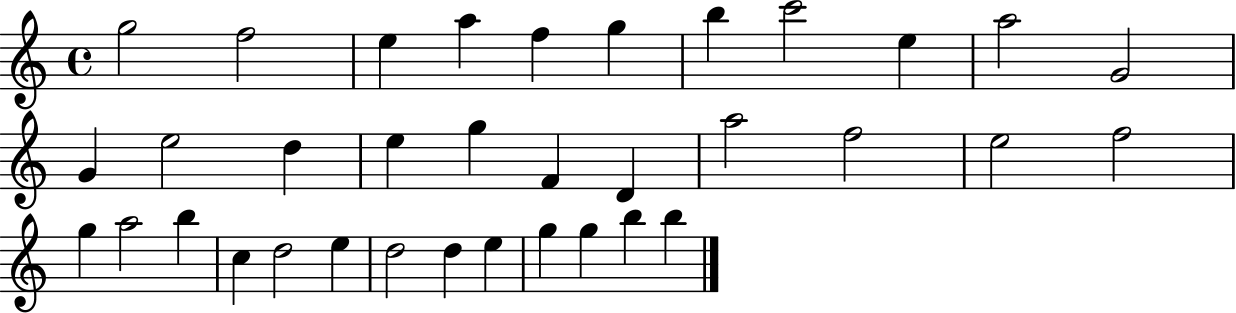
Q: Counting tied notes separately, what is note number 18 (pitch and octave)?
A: D4